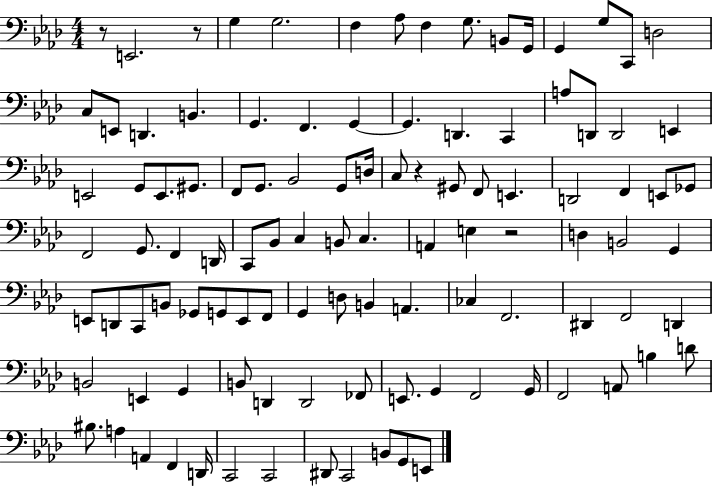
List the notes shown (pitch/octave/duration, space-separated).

R/e E2/h. R/e G3/q G3/h. F3/q Ab3/e F3/q G3/e. B2/e G2/s G2/q G3/e C2/e D3/h C3/e E2/e D2/q. B2/q. G2/q. F2/q. G2/q G2/q. D2/q. C2/q A3/e D2/e D2/h E2/q E2/h G2/e E2/e. G#2/e. F2/e G2/e. Bb2/h G2/e D3/s C3/e R/q G#2/e F2/e E2/q. D2/h F2/q E2/e Gb2/e F2/h G2/e. F2/q D2/s C2/e Bb2/e C3/q B2/e C3/q. A2/q E3/q R/h D3/q B2/h G2/q E2/e D2/e C2/e B2/e Gb2/e G2/e E2/e F2/e G2/q D3/e B2/q A2/q. Cb3/q F2/h. D#2/q F2/h D2/q B2/h E2/q G2/q B2/e D2/q D2/h Fb2/e E2/e. G2/q F2/h G2/s F2/h A2/e B3/q D4/e B#3/e. A3/q A2/q F2/q D2/s C2/h C2/h D#2/e C2/h B2/e G2/e E2/e